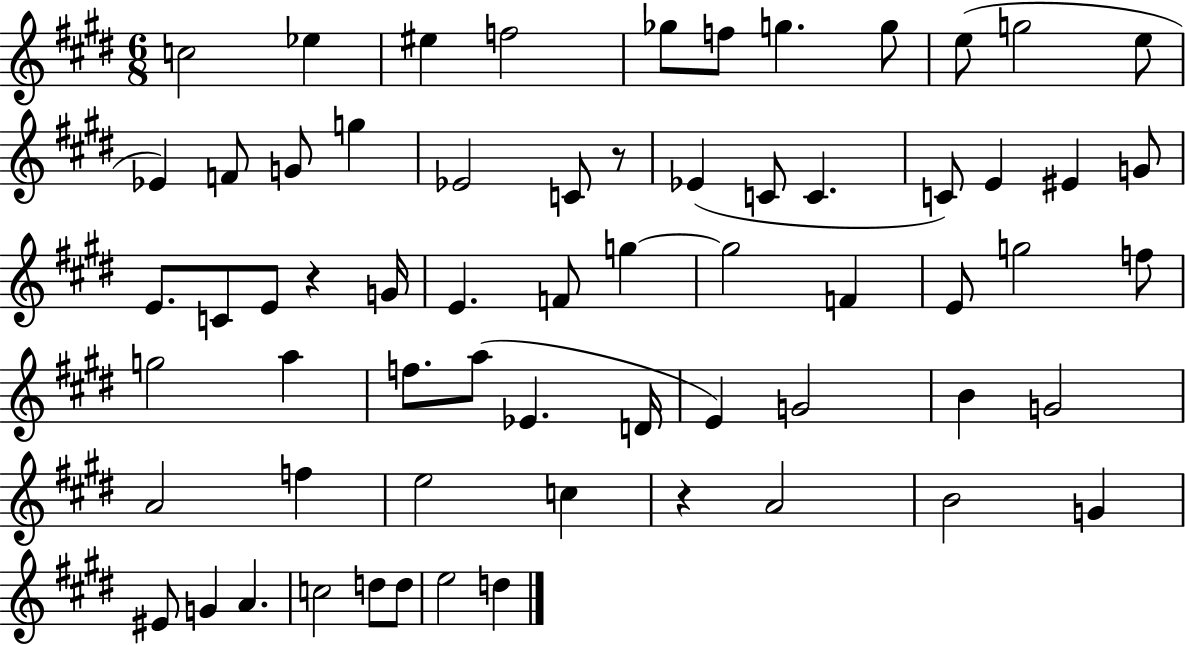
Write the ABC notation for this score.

X:1
T:
M:6/8
L:1/8
K:E
=c4 _e2 | ^e2 =f4 | _g =f =g3 =g | (e =g4 e |
_E2) =F =G =g2 | _E4 =C z | (_E2 =C =C3 | =C) E2 ^E2 =G |
E3/2 =C E z2 =G/2 | E3 =F =g2- | =g4 =F2 | E =g4 =f |
=g4 a2 | =f3/2 (a _E3 =D/2 | E2) =G4 | B2 =G4 |
A4 =f2 | e4 =c2 | z2 A4 | B4 =G2 |
^E =G2 A3 | =c4 =d =d | e4 =d2 |]